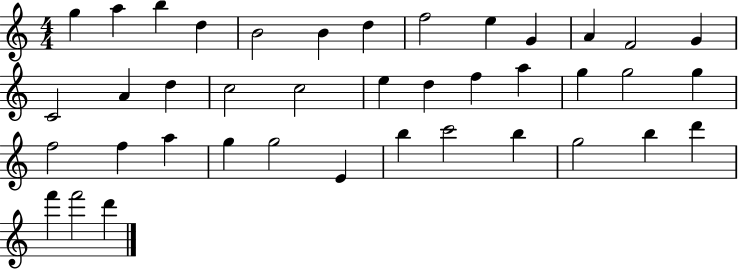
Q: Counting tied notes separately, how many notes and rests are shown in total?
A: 40